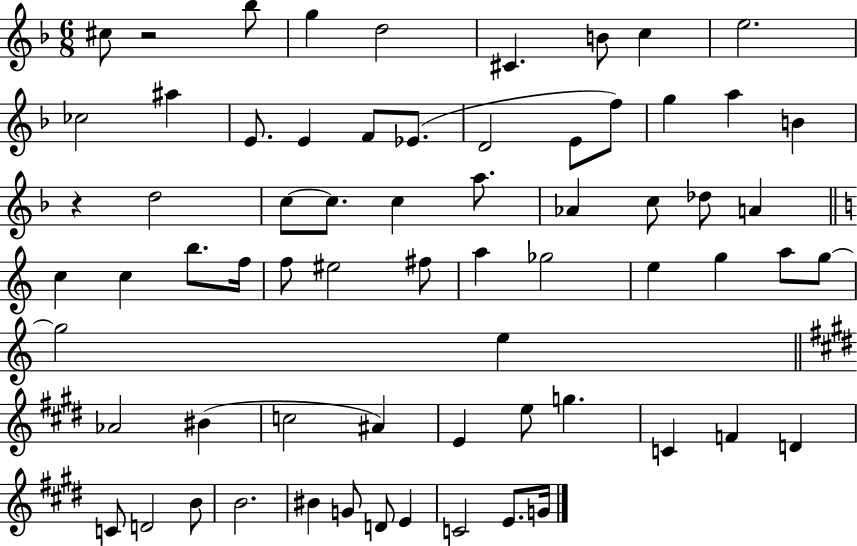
X:1
T:
M:6/8
L:1/8
K:F
^c z4 b | g2 d4 | ^C3 =B =c2 | e6 |
_c4 ^a2 | E3/2 E2 F (_E3/2 | D4 E f) | g2 a2 =B2 |
z2 d4 | c- c3/2 c2 a3/2 | _A2 c _d =A2 ||
K:C
c2 c2 b3/2 f/2 | f ^e4 ^f | a2 _g4 | e2 g2 a g- |
g4 e2 ||
K:E
_A4 (^B2 | =c4 ^A2) | E2 e =g3 | =C2 =F2 =D2 |
=C =D4 B | B6 | ^B2 =G =D E2 | =C4 E3/2 =G/2 |]